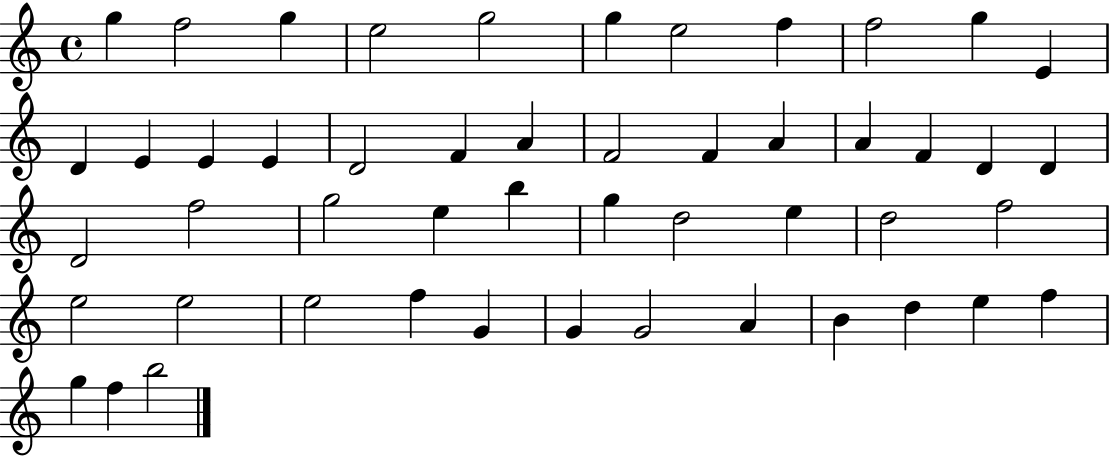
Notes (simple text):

G5/q F5/h G5/q E5/h G5/h G5/q E5/h F5/q F5/h G5/q E4/q D4/q E4/q E4/q E4/q D4/h F4/q A4/q F4/h F4/q A4/q A4/q F4/q D4/q D4/q D4/h F5/h G5/h E5/q B5/q G5/q D5/h E5/q D5/h F5/h E5/h E5/h E5/h F5/q G4/q G4/q G4/h A4/q B4/q D5/q E5/q F5/q G5/q F5/q B5/h